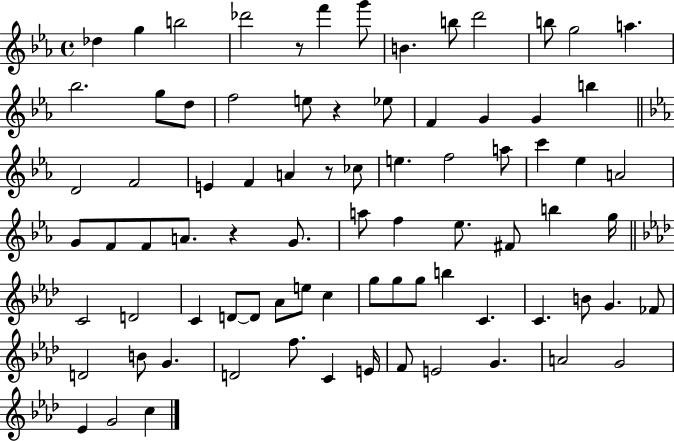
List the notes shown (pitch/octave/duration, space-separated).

Db5/q G5/q B5/h Db6/h R/e F6/q G6/e B4/q. B5/e D6/h B5/e G5/h A5/q. Bb5/h. G5/e D5/e F5/h E5/e R/q Eb5/e F4/q G4/q G4/q B5/q D4/h F4/h E4/q F4/q A4/q R/e Cb5/e E5/q. F5/h A5/e C6/q Eb5/q A4/h G4/e F4/e F4/e A4/e. R/q G4/e. A5/e F5/q Eb5/e. F#4/e B5/q G5/s C4/h D4/h C4/q D4/e D4/e Ab4/e E5/e C5/q G5/e G5/e G5/e B5/q C4/q. C4/q. B4/e G4/q. Fb4/e D4/h B4/e G4/q. D4/h F5/e. C4/q E4/s F4/e E4/h G4/q. A4/h G4/h Eb4/q G4/h C5/q